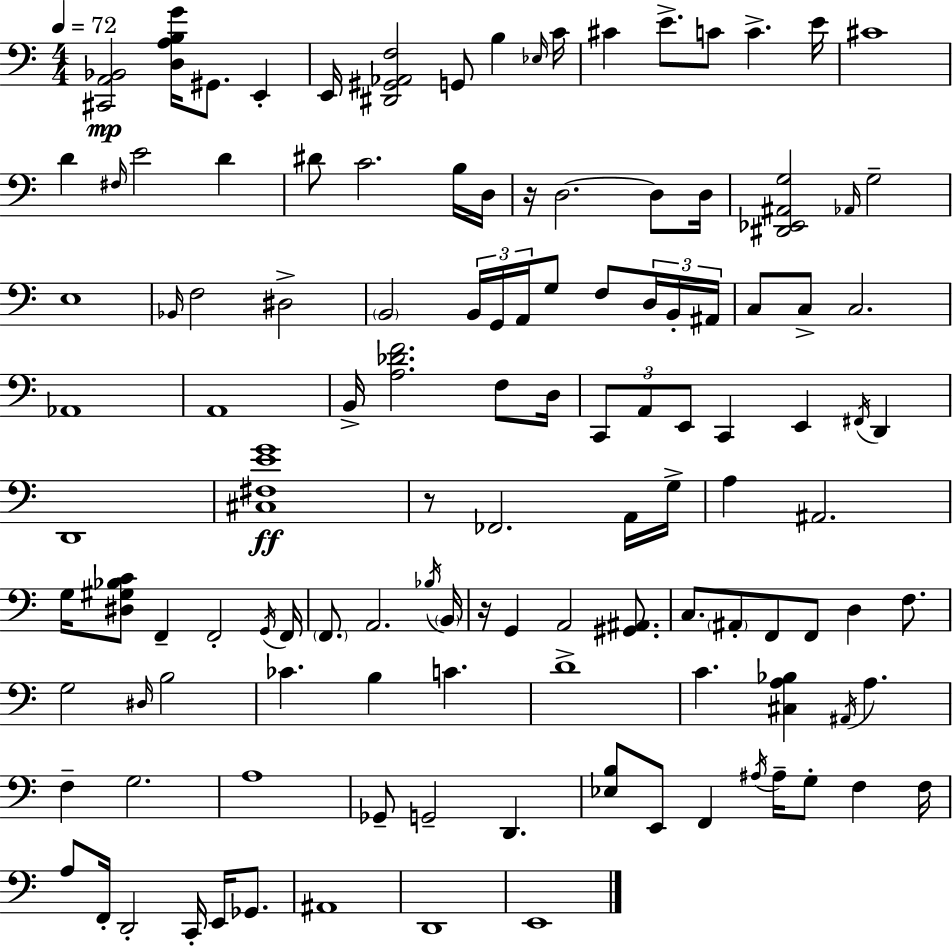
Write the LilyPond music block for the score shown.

{
  \clef bass
  \numericTimeSignature
  \time 4/4
  \key a \minor
  \tempo 4 = 72
  <cis, a, bes,>2\mp <d a b g'>16 gis,8. e,4-. | e,16 <dis, gis, aes, f>2 g,8 b4 \grace { ees16 } c'16 | cis'4 e'8.-> c'8 c'4.-> e'16 | cis'1 | \break d'4 \grace { fis16 } e'2 d'4 | dis'8 c'2. b16 d16 | r16 d2.~ d8 d16 | <dis, ees, ais, g>2 \grace { aes,16 } g2-- | \break e1 | \grace { bes,16 } f2 dis2-> | \parenthesize b,2 \tuplet 3/2 { b,16 g,16 a,16 } g8 f8 \tuplet 3/2 { d16 b,16-. ais,16 } | c8 c8-> c2. | \break aes,1 | a,1 | b,16-> <a des' f'>2. f8 d16 | \tuplet 3/2 { c,8 a,8 e,8 } c,4 e,4 \acciaccatura { fis,16 } d,4 | \break d,1 | <cis fis e' g'>1\ff | r8 fes,2. a,16 g16-> | a4 ais,2. | \break g16 <dis gis bes c'>8 f,4-- f,2-. \acciaccatura { g,16 } f,16 | \parenthesize f,8. a,2. \acciaccatura { bes16 } \parenthesize b,16 | r16 g,4 a,2 <gis, ais,>8. | c8. \parenthesize ais,8-. f,8 f,8 d4 f8. | \break g2 \grace { dis16 } b2 | ces'4. b4 c'4. | d'1-> | c'4. <cis a bes>4 \acciaccatura { ais,16 } a4. | \break f4-- g2. | a1 | ges,8-- g,2-- d,4. | <ees b>8 e,8 f,4 \acciaccatura { ais16 } ais16-- g8-. f4 f16 | \break a8 f,16-. d,2-. c,16-. e,16 ges,8. | ais,1 | d,1 | e,1 | \break \bar "|."
}